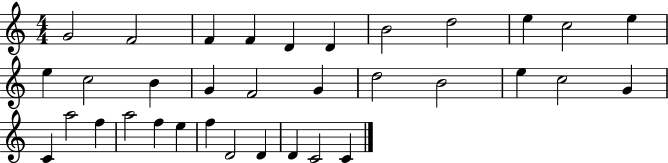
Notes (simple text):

G4/h F4/h F4/q F4/q D4/q D4/q B4/h D5/h E5/q C5/h E5/q E5/q C5/h B4/q G4/q F4/h G4/q D5/h B4/h E5/q C5/h G4/q C4/q A5/h F5/q A5/h F5/q E5/q F5/q D4/h D4/q D4/q C4/h C4/q